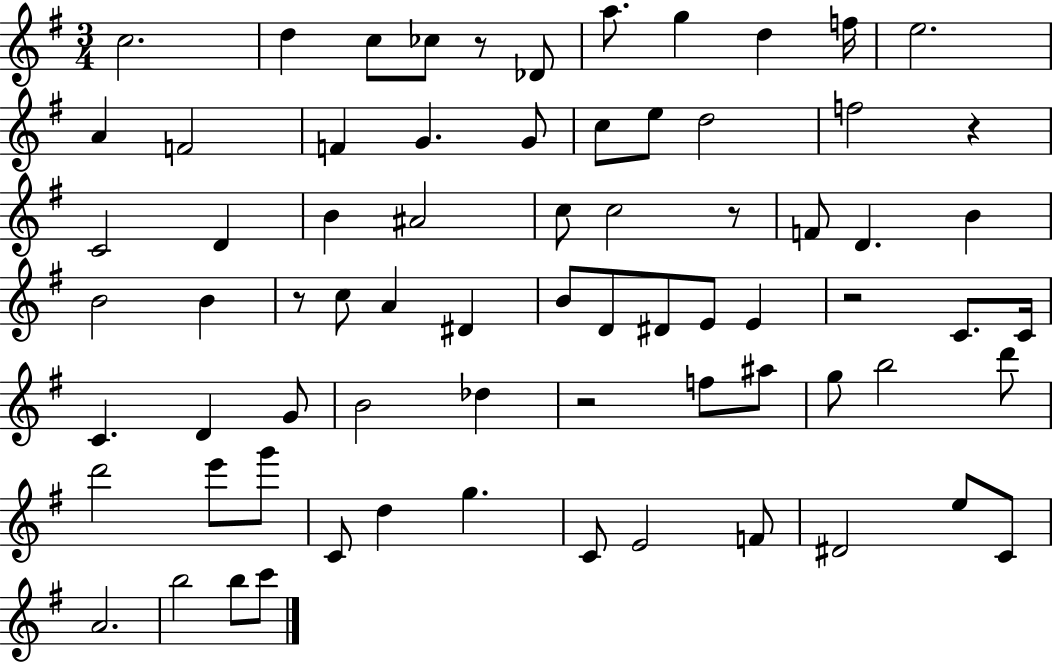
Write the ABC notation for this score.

X:1
T:
M:3/4
L:1/8
K:G
c6 | d2 c _c z _D | a3/2 g2 d2 =f/2 | e6 |
A2 =F4 | =F2 G3 G | c e d4 | =f4 z2 |
C4 D2 | B2 ^A4 | c c4 z | =F D3 B2 |
B4 B2 | z c A2 ^D2 | B D ^D E E2 | z4 C3/2 C/2 |
C3 D2 G | B4 _d2 | z4 =f ^a | g b4 d' |
d'4 e' g' | C d2 g3 | C E4 =F | ^D4 e C |
A6 | b4 b c' |]